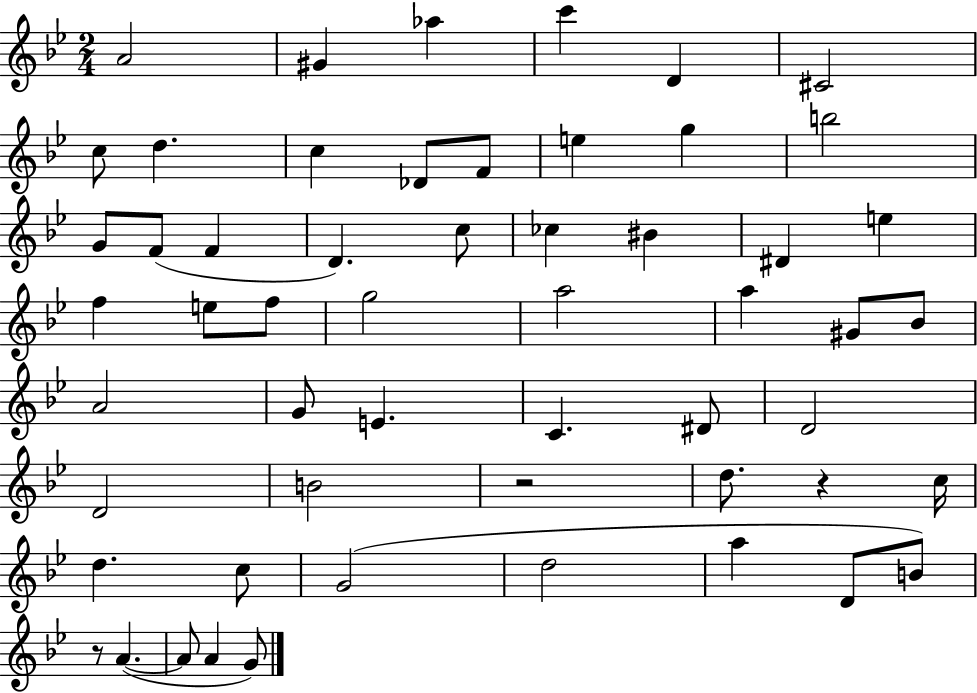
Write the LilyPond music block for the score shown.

{
  \clef treble
  \numericTimeSignature
  \time 2/4
  \key bes \major
  a'2 | gis'4 aes''4 | c'''4 d'4 | cis'2 | \break c''8 d''4. | c''4 des'8 f'8 | e''4 g''4 | b''2 | \break g'8 f'8( f'4 | d'4.) c''8 | ces''4 bis'4 | dis'4 e''4 | \break f''4 e''8 f''8 | g''2 | a''2 | a''4 gis'8 bes'8 | \break a'2 | g'8 e'4. | c'4. dis'8 | d'2 | \break d'2 | b'2 | r2 | d''8. r4 c''16 | \break d''4. c''8 | g'2( | d''2 | a''4 d'8 b'8) | \break r8 a'4.~( | a'8 a'4 g'8) | \bar "|."
}